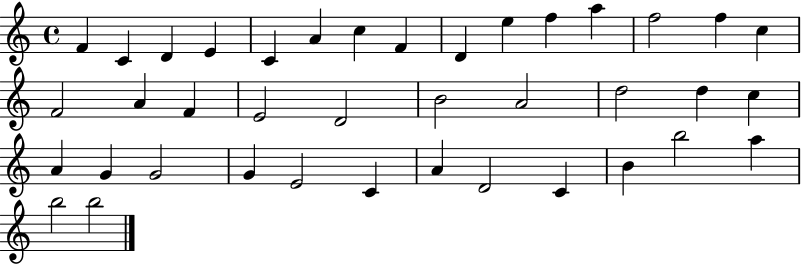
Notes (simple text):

F4/q C4/q D4/q E4/q C4/q A4/q C5/q F4/q D4/q E5/q F5/q A5/q F5/h F5/q C5/q F4/h A4/q F4/q E4/h D4/h B4/h A4/h D5/h D5/q C5/q A4/q G4/q G4/h G4/q E4/h C4/q A4/q D4/h C4/q B4/q B5/h A5/q B5/h B5/h